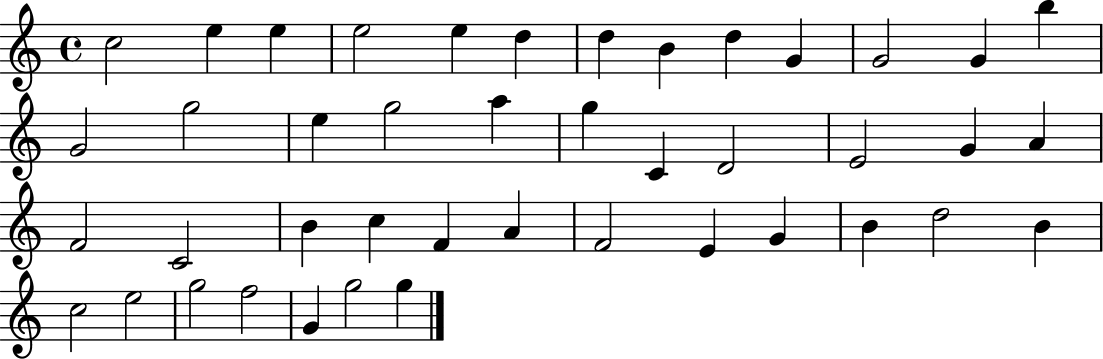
{
  \clef treble
  \time 4/4
  \defaultTimeSignature
  \key c \major
  c''2 e''4 e''4 | e''2 e''4 d''4 | d''4 b'4 d''4 g'4 | g'2 g'4 b''4 | \break g'2 g''2 | e''4 g''2 a''4 | g''4 c'4 d'2 | e'2 g'4 a'4 | \break f'2 c'2 | b'4 c''4 f'4 a'4 | f'2 e'4 g'4 | b'4 d''2 b'4 | \break c''2 e''2 | g''2 f''2 | g'4 g''2 g''4 | \bar "|."
}